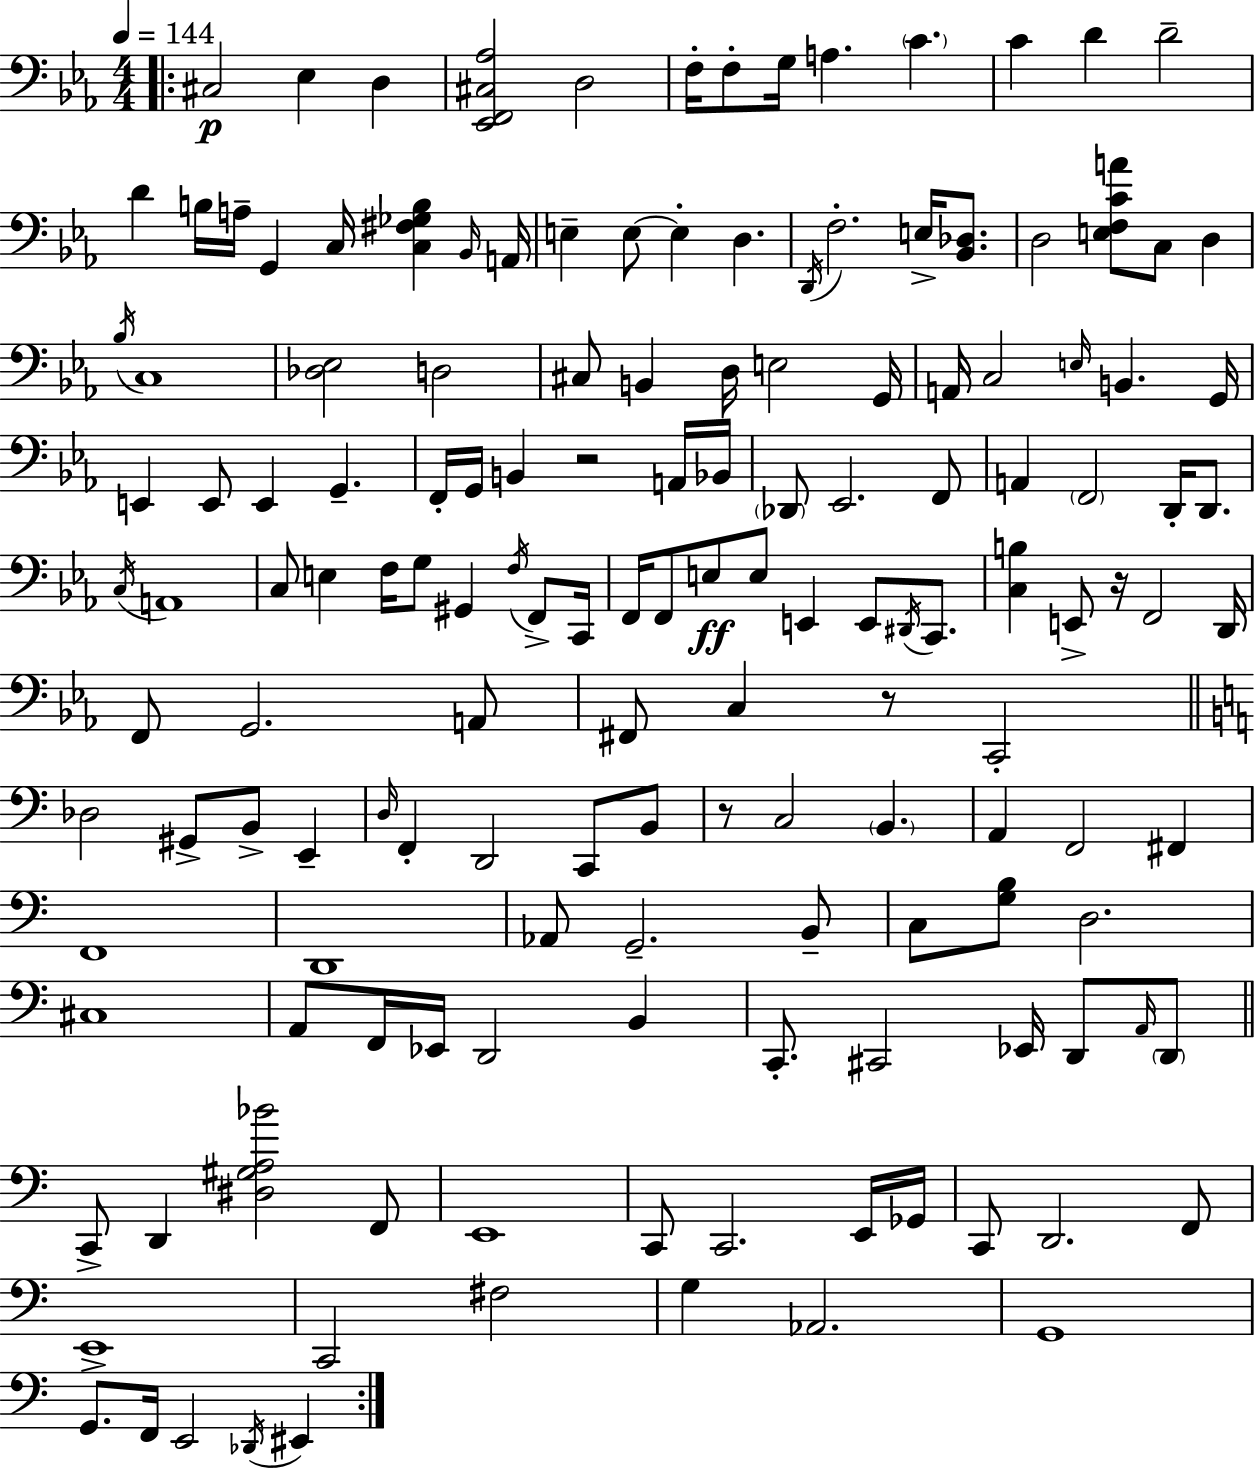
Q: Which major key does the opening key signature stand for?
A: Eb major